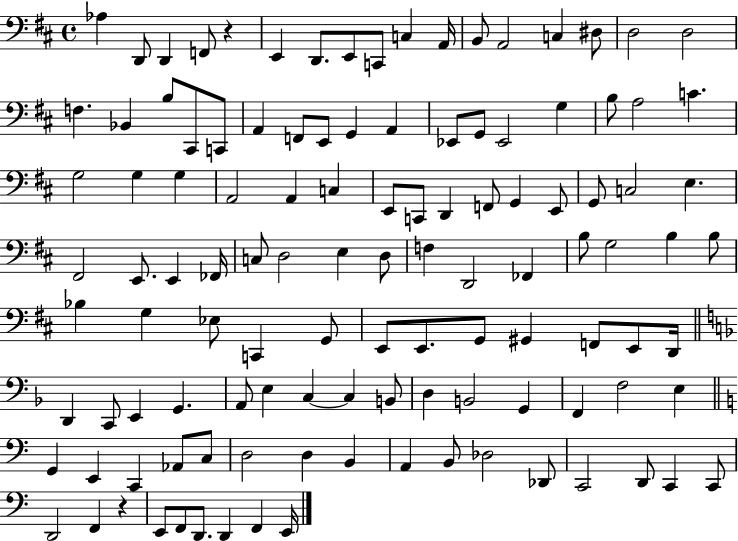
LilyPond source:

{
  \clef bass
  \time 4/4
  \defaultTimeSignature
  \key d \major
  aes4 d,8 d,4 f,8 r4 | e,4 d,8. e,8 c,8 c4 a,16 | b,8 a,2 c4 dis8 | d2 d2 | \break f4. bes,4 b8 cis,8 c,8 | a,4 f,8 e,8 g,4 a,4 | ees,8 g,8 ees,2 g4 | b8 a2 c'4. | \break g2 g4 g4 | a,2 a,4 c4 | e,8 c,8 d,4 f,8 g,4 e,8 | g,8 c2 e4. | \break fis,2 e,8. e,4 fes,16 | c8 d2 e4 d8 | f4 d,2 fes,4 | b8 g2 b4 b8 | \break bes4 g4 ees8 c,4 g,8 | e,8 e,8. g,8 gis,4 f,8 e,8 d,16 | \bar "||" \break \key d \minor d,4 c,8 e,4 g,4. | a,8 e4 c4~ c4 b,8 | d4 b,2 g,4 | f,4 f2 e4 | \break \bar "||" \break \key c \major g,4 e,4 c,4 aes,8 c8 | d2 d4 b,4 | a,4 b,8 des2 des,8 | c,2 d,8 c,4 c,8 | \break d,2 f,4 r4 | e,8 f,8 d,8. d,4 f,4 e,16 | \bar "|."
}